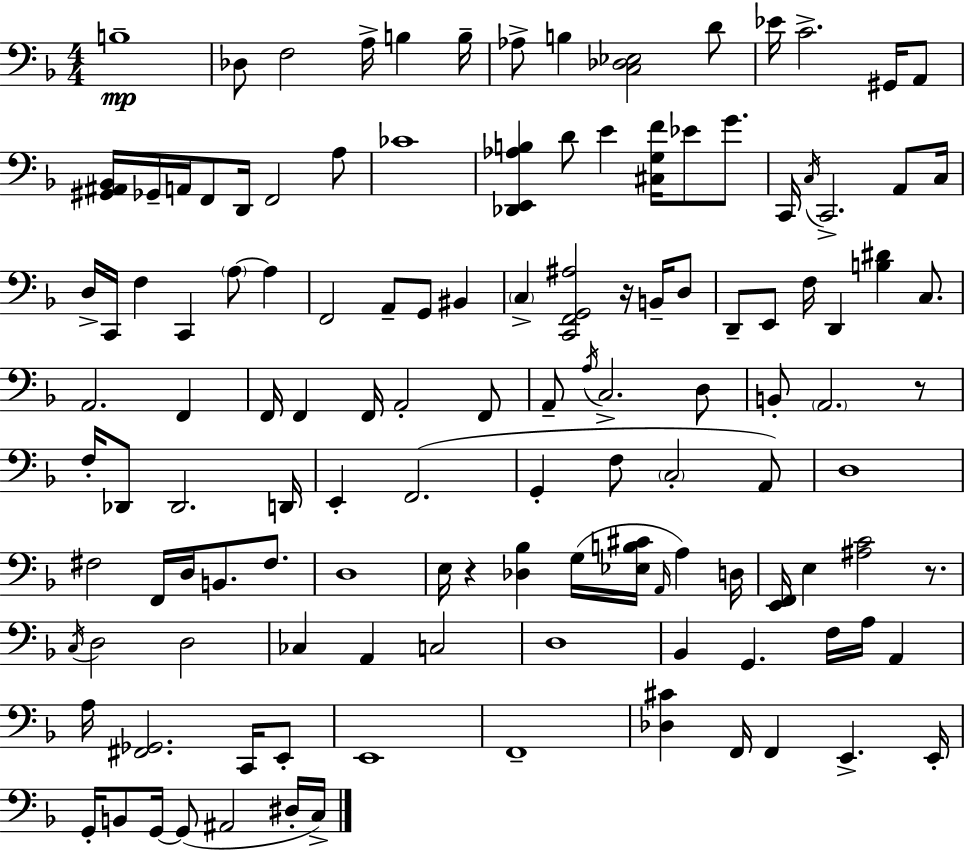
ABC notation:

X:1
T:
M:4/4
L:1/8
K:F clef=bass
!mp!!tenuto!=B,8 | _D, F,4 !accent!A,/2 =B,2 !tenuto!=B,/2 | !accent!_A, =B,2 [C,_D,_E,]4 =D | _E/2 !accent!C6 ^G,,/2 A,, |
[^G,,^A,,B,,]/2 !tenuto!_G,,/2 =A,,/2 F,, D,,/2 F,,4 =A, | _C8 | [_D,,E,,_A,=B,]2 =D E2 [^C,G,F]/2 _E G3/2 | C,,/2 {/C,/2} !accent!C,,6 A,, C,/2 |
!accent!D,/2 C,,/2 F,2 C,,2 A,- A,2 | F,,4 !tenuto!A,, G,, ^B,,2 | !accent!C,2 [C,,F,,G,,^A,]4 z/2 !tenuto!=B,,/2 D, | !tenuto!D,, E,, F,/2 D,,2 [=B,^D]2 C,3/2 |
A,,6 F,,2 | F,,/2 F,,2 F,,/2 .A,,4 F,, | !tenuto!A,, {/A,/2} !accent!C,6 D, | .=B,, A,,6 z |
.F,/2 _D,, _D,,6 =D,,/2 | .E,,2 (F,,6 | .G,,2 F, .C,4 A,,) | D,8 |
^F,4 =F,,/2 D,/2 =B,,3/2 ^F,3/2 | D,8 | E,/2 z2 [_D,B,]2 (G,/2 [_E,=B,^C]/2 {A,,/2} A,2) =D,/2 | [E,,F,,]/2 E,2 [^A,C]4 z3/2 |
{/C,/2} D,4 D,4 | _C,2 A,,2 =C,4 | D,8 | B,,2 G,,3 F,/2 A,/2 A,,2 |
A,/2 [^F,,_G,,]6 C,,/2 .E,, | E,,8 | !tenuto!F,,8 | [_D,^C]2 F,,/2 F,,2 !accent!E,,3 .E,,/2 |
.G,,/2 =B,, G,,/2- (G,, ^A,,4 .^D,/2 !accent!C,/2) |]